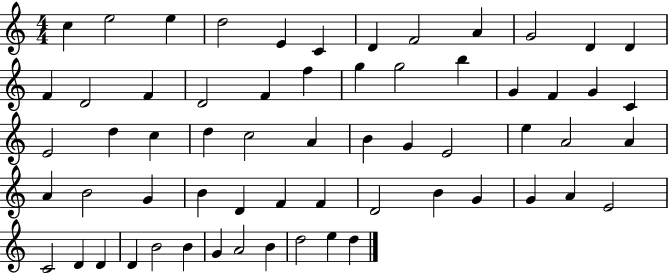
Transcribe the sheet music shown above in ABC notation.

X:1
T:
M:4/4
L:1/8
K:C
c2 e4 e2 | d4 E2 C2 | D2 F4 A2 | G4 D2 D2 |
F2 D4 F2 | D4 F2 f2 | g2 g4 b2 | G2 F2 G2 C2 |
E4 d2 c2 | d2 c4 A2 | B2 G2 E4 | e2 A4 A2 |
A2 B4 G2 | B2 D2 F2 F2 | D4 B2 G2 | G2 A2 E4 |
C4 D2 D2 | D2 B4 B2 | G2 A4 B2 | d4 e2 d2 |]